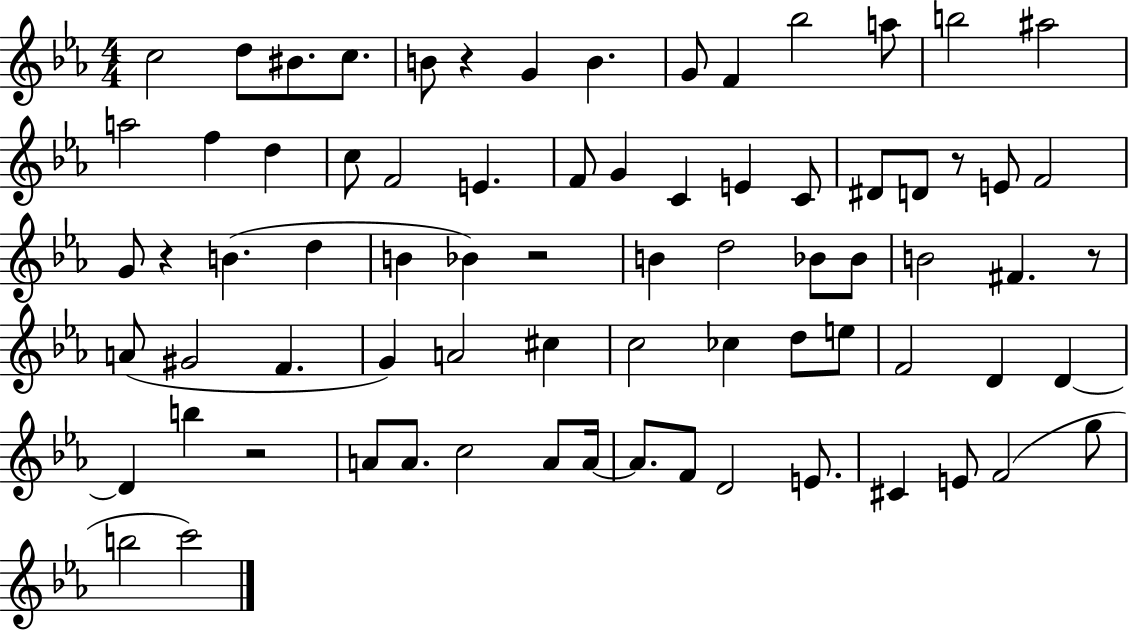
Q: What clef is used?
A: treble